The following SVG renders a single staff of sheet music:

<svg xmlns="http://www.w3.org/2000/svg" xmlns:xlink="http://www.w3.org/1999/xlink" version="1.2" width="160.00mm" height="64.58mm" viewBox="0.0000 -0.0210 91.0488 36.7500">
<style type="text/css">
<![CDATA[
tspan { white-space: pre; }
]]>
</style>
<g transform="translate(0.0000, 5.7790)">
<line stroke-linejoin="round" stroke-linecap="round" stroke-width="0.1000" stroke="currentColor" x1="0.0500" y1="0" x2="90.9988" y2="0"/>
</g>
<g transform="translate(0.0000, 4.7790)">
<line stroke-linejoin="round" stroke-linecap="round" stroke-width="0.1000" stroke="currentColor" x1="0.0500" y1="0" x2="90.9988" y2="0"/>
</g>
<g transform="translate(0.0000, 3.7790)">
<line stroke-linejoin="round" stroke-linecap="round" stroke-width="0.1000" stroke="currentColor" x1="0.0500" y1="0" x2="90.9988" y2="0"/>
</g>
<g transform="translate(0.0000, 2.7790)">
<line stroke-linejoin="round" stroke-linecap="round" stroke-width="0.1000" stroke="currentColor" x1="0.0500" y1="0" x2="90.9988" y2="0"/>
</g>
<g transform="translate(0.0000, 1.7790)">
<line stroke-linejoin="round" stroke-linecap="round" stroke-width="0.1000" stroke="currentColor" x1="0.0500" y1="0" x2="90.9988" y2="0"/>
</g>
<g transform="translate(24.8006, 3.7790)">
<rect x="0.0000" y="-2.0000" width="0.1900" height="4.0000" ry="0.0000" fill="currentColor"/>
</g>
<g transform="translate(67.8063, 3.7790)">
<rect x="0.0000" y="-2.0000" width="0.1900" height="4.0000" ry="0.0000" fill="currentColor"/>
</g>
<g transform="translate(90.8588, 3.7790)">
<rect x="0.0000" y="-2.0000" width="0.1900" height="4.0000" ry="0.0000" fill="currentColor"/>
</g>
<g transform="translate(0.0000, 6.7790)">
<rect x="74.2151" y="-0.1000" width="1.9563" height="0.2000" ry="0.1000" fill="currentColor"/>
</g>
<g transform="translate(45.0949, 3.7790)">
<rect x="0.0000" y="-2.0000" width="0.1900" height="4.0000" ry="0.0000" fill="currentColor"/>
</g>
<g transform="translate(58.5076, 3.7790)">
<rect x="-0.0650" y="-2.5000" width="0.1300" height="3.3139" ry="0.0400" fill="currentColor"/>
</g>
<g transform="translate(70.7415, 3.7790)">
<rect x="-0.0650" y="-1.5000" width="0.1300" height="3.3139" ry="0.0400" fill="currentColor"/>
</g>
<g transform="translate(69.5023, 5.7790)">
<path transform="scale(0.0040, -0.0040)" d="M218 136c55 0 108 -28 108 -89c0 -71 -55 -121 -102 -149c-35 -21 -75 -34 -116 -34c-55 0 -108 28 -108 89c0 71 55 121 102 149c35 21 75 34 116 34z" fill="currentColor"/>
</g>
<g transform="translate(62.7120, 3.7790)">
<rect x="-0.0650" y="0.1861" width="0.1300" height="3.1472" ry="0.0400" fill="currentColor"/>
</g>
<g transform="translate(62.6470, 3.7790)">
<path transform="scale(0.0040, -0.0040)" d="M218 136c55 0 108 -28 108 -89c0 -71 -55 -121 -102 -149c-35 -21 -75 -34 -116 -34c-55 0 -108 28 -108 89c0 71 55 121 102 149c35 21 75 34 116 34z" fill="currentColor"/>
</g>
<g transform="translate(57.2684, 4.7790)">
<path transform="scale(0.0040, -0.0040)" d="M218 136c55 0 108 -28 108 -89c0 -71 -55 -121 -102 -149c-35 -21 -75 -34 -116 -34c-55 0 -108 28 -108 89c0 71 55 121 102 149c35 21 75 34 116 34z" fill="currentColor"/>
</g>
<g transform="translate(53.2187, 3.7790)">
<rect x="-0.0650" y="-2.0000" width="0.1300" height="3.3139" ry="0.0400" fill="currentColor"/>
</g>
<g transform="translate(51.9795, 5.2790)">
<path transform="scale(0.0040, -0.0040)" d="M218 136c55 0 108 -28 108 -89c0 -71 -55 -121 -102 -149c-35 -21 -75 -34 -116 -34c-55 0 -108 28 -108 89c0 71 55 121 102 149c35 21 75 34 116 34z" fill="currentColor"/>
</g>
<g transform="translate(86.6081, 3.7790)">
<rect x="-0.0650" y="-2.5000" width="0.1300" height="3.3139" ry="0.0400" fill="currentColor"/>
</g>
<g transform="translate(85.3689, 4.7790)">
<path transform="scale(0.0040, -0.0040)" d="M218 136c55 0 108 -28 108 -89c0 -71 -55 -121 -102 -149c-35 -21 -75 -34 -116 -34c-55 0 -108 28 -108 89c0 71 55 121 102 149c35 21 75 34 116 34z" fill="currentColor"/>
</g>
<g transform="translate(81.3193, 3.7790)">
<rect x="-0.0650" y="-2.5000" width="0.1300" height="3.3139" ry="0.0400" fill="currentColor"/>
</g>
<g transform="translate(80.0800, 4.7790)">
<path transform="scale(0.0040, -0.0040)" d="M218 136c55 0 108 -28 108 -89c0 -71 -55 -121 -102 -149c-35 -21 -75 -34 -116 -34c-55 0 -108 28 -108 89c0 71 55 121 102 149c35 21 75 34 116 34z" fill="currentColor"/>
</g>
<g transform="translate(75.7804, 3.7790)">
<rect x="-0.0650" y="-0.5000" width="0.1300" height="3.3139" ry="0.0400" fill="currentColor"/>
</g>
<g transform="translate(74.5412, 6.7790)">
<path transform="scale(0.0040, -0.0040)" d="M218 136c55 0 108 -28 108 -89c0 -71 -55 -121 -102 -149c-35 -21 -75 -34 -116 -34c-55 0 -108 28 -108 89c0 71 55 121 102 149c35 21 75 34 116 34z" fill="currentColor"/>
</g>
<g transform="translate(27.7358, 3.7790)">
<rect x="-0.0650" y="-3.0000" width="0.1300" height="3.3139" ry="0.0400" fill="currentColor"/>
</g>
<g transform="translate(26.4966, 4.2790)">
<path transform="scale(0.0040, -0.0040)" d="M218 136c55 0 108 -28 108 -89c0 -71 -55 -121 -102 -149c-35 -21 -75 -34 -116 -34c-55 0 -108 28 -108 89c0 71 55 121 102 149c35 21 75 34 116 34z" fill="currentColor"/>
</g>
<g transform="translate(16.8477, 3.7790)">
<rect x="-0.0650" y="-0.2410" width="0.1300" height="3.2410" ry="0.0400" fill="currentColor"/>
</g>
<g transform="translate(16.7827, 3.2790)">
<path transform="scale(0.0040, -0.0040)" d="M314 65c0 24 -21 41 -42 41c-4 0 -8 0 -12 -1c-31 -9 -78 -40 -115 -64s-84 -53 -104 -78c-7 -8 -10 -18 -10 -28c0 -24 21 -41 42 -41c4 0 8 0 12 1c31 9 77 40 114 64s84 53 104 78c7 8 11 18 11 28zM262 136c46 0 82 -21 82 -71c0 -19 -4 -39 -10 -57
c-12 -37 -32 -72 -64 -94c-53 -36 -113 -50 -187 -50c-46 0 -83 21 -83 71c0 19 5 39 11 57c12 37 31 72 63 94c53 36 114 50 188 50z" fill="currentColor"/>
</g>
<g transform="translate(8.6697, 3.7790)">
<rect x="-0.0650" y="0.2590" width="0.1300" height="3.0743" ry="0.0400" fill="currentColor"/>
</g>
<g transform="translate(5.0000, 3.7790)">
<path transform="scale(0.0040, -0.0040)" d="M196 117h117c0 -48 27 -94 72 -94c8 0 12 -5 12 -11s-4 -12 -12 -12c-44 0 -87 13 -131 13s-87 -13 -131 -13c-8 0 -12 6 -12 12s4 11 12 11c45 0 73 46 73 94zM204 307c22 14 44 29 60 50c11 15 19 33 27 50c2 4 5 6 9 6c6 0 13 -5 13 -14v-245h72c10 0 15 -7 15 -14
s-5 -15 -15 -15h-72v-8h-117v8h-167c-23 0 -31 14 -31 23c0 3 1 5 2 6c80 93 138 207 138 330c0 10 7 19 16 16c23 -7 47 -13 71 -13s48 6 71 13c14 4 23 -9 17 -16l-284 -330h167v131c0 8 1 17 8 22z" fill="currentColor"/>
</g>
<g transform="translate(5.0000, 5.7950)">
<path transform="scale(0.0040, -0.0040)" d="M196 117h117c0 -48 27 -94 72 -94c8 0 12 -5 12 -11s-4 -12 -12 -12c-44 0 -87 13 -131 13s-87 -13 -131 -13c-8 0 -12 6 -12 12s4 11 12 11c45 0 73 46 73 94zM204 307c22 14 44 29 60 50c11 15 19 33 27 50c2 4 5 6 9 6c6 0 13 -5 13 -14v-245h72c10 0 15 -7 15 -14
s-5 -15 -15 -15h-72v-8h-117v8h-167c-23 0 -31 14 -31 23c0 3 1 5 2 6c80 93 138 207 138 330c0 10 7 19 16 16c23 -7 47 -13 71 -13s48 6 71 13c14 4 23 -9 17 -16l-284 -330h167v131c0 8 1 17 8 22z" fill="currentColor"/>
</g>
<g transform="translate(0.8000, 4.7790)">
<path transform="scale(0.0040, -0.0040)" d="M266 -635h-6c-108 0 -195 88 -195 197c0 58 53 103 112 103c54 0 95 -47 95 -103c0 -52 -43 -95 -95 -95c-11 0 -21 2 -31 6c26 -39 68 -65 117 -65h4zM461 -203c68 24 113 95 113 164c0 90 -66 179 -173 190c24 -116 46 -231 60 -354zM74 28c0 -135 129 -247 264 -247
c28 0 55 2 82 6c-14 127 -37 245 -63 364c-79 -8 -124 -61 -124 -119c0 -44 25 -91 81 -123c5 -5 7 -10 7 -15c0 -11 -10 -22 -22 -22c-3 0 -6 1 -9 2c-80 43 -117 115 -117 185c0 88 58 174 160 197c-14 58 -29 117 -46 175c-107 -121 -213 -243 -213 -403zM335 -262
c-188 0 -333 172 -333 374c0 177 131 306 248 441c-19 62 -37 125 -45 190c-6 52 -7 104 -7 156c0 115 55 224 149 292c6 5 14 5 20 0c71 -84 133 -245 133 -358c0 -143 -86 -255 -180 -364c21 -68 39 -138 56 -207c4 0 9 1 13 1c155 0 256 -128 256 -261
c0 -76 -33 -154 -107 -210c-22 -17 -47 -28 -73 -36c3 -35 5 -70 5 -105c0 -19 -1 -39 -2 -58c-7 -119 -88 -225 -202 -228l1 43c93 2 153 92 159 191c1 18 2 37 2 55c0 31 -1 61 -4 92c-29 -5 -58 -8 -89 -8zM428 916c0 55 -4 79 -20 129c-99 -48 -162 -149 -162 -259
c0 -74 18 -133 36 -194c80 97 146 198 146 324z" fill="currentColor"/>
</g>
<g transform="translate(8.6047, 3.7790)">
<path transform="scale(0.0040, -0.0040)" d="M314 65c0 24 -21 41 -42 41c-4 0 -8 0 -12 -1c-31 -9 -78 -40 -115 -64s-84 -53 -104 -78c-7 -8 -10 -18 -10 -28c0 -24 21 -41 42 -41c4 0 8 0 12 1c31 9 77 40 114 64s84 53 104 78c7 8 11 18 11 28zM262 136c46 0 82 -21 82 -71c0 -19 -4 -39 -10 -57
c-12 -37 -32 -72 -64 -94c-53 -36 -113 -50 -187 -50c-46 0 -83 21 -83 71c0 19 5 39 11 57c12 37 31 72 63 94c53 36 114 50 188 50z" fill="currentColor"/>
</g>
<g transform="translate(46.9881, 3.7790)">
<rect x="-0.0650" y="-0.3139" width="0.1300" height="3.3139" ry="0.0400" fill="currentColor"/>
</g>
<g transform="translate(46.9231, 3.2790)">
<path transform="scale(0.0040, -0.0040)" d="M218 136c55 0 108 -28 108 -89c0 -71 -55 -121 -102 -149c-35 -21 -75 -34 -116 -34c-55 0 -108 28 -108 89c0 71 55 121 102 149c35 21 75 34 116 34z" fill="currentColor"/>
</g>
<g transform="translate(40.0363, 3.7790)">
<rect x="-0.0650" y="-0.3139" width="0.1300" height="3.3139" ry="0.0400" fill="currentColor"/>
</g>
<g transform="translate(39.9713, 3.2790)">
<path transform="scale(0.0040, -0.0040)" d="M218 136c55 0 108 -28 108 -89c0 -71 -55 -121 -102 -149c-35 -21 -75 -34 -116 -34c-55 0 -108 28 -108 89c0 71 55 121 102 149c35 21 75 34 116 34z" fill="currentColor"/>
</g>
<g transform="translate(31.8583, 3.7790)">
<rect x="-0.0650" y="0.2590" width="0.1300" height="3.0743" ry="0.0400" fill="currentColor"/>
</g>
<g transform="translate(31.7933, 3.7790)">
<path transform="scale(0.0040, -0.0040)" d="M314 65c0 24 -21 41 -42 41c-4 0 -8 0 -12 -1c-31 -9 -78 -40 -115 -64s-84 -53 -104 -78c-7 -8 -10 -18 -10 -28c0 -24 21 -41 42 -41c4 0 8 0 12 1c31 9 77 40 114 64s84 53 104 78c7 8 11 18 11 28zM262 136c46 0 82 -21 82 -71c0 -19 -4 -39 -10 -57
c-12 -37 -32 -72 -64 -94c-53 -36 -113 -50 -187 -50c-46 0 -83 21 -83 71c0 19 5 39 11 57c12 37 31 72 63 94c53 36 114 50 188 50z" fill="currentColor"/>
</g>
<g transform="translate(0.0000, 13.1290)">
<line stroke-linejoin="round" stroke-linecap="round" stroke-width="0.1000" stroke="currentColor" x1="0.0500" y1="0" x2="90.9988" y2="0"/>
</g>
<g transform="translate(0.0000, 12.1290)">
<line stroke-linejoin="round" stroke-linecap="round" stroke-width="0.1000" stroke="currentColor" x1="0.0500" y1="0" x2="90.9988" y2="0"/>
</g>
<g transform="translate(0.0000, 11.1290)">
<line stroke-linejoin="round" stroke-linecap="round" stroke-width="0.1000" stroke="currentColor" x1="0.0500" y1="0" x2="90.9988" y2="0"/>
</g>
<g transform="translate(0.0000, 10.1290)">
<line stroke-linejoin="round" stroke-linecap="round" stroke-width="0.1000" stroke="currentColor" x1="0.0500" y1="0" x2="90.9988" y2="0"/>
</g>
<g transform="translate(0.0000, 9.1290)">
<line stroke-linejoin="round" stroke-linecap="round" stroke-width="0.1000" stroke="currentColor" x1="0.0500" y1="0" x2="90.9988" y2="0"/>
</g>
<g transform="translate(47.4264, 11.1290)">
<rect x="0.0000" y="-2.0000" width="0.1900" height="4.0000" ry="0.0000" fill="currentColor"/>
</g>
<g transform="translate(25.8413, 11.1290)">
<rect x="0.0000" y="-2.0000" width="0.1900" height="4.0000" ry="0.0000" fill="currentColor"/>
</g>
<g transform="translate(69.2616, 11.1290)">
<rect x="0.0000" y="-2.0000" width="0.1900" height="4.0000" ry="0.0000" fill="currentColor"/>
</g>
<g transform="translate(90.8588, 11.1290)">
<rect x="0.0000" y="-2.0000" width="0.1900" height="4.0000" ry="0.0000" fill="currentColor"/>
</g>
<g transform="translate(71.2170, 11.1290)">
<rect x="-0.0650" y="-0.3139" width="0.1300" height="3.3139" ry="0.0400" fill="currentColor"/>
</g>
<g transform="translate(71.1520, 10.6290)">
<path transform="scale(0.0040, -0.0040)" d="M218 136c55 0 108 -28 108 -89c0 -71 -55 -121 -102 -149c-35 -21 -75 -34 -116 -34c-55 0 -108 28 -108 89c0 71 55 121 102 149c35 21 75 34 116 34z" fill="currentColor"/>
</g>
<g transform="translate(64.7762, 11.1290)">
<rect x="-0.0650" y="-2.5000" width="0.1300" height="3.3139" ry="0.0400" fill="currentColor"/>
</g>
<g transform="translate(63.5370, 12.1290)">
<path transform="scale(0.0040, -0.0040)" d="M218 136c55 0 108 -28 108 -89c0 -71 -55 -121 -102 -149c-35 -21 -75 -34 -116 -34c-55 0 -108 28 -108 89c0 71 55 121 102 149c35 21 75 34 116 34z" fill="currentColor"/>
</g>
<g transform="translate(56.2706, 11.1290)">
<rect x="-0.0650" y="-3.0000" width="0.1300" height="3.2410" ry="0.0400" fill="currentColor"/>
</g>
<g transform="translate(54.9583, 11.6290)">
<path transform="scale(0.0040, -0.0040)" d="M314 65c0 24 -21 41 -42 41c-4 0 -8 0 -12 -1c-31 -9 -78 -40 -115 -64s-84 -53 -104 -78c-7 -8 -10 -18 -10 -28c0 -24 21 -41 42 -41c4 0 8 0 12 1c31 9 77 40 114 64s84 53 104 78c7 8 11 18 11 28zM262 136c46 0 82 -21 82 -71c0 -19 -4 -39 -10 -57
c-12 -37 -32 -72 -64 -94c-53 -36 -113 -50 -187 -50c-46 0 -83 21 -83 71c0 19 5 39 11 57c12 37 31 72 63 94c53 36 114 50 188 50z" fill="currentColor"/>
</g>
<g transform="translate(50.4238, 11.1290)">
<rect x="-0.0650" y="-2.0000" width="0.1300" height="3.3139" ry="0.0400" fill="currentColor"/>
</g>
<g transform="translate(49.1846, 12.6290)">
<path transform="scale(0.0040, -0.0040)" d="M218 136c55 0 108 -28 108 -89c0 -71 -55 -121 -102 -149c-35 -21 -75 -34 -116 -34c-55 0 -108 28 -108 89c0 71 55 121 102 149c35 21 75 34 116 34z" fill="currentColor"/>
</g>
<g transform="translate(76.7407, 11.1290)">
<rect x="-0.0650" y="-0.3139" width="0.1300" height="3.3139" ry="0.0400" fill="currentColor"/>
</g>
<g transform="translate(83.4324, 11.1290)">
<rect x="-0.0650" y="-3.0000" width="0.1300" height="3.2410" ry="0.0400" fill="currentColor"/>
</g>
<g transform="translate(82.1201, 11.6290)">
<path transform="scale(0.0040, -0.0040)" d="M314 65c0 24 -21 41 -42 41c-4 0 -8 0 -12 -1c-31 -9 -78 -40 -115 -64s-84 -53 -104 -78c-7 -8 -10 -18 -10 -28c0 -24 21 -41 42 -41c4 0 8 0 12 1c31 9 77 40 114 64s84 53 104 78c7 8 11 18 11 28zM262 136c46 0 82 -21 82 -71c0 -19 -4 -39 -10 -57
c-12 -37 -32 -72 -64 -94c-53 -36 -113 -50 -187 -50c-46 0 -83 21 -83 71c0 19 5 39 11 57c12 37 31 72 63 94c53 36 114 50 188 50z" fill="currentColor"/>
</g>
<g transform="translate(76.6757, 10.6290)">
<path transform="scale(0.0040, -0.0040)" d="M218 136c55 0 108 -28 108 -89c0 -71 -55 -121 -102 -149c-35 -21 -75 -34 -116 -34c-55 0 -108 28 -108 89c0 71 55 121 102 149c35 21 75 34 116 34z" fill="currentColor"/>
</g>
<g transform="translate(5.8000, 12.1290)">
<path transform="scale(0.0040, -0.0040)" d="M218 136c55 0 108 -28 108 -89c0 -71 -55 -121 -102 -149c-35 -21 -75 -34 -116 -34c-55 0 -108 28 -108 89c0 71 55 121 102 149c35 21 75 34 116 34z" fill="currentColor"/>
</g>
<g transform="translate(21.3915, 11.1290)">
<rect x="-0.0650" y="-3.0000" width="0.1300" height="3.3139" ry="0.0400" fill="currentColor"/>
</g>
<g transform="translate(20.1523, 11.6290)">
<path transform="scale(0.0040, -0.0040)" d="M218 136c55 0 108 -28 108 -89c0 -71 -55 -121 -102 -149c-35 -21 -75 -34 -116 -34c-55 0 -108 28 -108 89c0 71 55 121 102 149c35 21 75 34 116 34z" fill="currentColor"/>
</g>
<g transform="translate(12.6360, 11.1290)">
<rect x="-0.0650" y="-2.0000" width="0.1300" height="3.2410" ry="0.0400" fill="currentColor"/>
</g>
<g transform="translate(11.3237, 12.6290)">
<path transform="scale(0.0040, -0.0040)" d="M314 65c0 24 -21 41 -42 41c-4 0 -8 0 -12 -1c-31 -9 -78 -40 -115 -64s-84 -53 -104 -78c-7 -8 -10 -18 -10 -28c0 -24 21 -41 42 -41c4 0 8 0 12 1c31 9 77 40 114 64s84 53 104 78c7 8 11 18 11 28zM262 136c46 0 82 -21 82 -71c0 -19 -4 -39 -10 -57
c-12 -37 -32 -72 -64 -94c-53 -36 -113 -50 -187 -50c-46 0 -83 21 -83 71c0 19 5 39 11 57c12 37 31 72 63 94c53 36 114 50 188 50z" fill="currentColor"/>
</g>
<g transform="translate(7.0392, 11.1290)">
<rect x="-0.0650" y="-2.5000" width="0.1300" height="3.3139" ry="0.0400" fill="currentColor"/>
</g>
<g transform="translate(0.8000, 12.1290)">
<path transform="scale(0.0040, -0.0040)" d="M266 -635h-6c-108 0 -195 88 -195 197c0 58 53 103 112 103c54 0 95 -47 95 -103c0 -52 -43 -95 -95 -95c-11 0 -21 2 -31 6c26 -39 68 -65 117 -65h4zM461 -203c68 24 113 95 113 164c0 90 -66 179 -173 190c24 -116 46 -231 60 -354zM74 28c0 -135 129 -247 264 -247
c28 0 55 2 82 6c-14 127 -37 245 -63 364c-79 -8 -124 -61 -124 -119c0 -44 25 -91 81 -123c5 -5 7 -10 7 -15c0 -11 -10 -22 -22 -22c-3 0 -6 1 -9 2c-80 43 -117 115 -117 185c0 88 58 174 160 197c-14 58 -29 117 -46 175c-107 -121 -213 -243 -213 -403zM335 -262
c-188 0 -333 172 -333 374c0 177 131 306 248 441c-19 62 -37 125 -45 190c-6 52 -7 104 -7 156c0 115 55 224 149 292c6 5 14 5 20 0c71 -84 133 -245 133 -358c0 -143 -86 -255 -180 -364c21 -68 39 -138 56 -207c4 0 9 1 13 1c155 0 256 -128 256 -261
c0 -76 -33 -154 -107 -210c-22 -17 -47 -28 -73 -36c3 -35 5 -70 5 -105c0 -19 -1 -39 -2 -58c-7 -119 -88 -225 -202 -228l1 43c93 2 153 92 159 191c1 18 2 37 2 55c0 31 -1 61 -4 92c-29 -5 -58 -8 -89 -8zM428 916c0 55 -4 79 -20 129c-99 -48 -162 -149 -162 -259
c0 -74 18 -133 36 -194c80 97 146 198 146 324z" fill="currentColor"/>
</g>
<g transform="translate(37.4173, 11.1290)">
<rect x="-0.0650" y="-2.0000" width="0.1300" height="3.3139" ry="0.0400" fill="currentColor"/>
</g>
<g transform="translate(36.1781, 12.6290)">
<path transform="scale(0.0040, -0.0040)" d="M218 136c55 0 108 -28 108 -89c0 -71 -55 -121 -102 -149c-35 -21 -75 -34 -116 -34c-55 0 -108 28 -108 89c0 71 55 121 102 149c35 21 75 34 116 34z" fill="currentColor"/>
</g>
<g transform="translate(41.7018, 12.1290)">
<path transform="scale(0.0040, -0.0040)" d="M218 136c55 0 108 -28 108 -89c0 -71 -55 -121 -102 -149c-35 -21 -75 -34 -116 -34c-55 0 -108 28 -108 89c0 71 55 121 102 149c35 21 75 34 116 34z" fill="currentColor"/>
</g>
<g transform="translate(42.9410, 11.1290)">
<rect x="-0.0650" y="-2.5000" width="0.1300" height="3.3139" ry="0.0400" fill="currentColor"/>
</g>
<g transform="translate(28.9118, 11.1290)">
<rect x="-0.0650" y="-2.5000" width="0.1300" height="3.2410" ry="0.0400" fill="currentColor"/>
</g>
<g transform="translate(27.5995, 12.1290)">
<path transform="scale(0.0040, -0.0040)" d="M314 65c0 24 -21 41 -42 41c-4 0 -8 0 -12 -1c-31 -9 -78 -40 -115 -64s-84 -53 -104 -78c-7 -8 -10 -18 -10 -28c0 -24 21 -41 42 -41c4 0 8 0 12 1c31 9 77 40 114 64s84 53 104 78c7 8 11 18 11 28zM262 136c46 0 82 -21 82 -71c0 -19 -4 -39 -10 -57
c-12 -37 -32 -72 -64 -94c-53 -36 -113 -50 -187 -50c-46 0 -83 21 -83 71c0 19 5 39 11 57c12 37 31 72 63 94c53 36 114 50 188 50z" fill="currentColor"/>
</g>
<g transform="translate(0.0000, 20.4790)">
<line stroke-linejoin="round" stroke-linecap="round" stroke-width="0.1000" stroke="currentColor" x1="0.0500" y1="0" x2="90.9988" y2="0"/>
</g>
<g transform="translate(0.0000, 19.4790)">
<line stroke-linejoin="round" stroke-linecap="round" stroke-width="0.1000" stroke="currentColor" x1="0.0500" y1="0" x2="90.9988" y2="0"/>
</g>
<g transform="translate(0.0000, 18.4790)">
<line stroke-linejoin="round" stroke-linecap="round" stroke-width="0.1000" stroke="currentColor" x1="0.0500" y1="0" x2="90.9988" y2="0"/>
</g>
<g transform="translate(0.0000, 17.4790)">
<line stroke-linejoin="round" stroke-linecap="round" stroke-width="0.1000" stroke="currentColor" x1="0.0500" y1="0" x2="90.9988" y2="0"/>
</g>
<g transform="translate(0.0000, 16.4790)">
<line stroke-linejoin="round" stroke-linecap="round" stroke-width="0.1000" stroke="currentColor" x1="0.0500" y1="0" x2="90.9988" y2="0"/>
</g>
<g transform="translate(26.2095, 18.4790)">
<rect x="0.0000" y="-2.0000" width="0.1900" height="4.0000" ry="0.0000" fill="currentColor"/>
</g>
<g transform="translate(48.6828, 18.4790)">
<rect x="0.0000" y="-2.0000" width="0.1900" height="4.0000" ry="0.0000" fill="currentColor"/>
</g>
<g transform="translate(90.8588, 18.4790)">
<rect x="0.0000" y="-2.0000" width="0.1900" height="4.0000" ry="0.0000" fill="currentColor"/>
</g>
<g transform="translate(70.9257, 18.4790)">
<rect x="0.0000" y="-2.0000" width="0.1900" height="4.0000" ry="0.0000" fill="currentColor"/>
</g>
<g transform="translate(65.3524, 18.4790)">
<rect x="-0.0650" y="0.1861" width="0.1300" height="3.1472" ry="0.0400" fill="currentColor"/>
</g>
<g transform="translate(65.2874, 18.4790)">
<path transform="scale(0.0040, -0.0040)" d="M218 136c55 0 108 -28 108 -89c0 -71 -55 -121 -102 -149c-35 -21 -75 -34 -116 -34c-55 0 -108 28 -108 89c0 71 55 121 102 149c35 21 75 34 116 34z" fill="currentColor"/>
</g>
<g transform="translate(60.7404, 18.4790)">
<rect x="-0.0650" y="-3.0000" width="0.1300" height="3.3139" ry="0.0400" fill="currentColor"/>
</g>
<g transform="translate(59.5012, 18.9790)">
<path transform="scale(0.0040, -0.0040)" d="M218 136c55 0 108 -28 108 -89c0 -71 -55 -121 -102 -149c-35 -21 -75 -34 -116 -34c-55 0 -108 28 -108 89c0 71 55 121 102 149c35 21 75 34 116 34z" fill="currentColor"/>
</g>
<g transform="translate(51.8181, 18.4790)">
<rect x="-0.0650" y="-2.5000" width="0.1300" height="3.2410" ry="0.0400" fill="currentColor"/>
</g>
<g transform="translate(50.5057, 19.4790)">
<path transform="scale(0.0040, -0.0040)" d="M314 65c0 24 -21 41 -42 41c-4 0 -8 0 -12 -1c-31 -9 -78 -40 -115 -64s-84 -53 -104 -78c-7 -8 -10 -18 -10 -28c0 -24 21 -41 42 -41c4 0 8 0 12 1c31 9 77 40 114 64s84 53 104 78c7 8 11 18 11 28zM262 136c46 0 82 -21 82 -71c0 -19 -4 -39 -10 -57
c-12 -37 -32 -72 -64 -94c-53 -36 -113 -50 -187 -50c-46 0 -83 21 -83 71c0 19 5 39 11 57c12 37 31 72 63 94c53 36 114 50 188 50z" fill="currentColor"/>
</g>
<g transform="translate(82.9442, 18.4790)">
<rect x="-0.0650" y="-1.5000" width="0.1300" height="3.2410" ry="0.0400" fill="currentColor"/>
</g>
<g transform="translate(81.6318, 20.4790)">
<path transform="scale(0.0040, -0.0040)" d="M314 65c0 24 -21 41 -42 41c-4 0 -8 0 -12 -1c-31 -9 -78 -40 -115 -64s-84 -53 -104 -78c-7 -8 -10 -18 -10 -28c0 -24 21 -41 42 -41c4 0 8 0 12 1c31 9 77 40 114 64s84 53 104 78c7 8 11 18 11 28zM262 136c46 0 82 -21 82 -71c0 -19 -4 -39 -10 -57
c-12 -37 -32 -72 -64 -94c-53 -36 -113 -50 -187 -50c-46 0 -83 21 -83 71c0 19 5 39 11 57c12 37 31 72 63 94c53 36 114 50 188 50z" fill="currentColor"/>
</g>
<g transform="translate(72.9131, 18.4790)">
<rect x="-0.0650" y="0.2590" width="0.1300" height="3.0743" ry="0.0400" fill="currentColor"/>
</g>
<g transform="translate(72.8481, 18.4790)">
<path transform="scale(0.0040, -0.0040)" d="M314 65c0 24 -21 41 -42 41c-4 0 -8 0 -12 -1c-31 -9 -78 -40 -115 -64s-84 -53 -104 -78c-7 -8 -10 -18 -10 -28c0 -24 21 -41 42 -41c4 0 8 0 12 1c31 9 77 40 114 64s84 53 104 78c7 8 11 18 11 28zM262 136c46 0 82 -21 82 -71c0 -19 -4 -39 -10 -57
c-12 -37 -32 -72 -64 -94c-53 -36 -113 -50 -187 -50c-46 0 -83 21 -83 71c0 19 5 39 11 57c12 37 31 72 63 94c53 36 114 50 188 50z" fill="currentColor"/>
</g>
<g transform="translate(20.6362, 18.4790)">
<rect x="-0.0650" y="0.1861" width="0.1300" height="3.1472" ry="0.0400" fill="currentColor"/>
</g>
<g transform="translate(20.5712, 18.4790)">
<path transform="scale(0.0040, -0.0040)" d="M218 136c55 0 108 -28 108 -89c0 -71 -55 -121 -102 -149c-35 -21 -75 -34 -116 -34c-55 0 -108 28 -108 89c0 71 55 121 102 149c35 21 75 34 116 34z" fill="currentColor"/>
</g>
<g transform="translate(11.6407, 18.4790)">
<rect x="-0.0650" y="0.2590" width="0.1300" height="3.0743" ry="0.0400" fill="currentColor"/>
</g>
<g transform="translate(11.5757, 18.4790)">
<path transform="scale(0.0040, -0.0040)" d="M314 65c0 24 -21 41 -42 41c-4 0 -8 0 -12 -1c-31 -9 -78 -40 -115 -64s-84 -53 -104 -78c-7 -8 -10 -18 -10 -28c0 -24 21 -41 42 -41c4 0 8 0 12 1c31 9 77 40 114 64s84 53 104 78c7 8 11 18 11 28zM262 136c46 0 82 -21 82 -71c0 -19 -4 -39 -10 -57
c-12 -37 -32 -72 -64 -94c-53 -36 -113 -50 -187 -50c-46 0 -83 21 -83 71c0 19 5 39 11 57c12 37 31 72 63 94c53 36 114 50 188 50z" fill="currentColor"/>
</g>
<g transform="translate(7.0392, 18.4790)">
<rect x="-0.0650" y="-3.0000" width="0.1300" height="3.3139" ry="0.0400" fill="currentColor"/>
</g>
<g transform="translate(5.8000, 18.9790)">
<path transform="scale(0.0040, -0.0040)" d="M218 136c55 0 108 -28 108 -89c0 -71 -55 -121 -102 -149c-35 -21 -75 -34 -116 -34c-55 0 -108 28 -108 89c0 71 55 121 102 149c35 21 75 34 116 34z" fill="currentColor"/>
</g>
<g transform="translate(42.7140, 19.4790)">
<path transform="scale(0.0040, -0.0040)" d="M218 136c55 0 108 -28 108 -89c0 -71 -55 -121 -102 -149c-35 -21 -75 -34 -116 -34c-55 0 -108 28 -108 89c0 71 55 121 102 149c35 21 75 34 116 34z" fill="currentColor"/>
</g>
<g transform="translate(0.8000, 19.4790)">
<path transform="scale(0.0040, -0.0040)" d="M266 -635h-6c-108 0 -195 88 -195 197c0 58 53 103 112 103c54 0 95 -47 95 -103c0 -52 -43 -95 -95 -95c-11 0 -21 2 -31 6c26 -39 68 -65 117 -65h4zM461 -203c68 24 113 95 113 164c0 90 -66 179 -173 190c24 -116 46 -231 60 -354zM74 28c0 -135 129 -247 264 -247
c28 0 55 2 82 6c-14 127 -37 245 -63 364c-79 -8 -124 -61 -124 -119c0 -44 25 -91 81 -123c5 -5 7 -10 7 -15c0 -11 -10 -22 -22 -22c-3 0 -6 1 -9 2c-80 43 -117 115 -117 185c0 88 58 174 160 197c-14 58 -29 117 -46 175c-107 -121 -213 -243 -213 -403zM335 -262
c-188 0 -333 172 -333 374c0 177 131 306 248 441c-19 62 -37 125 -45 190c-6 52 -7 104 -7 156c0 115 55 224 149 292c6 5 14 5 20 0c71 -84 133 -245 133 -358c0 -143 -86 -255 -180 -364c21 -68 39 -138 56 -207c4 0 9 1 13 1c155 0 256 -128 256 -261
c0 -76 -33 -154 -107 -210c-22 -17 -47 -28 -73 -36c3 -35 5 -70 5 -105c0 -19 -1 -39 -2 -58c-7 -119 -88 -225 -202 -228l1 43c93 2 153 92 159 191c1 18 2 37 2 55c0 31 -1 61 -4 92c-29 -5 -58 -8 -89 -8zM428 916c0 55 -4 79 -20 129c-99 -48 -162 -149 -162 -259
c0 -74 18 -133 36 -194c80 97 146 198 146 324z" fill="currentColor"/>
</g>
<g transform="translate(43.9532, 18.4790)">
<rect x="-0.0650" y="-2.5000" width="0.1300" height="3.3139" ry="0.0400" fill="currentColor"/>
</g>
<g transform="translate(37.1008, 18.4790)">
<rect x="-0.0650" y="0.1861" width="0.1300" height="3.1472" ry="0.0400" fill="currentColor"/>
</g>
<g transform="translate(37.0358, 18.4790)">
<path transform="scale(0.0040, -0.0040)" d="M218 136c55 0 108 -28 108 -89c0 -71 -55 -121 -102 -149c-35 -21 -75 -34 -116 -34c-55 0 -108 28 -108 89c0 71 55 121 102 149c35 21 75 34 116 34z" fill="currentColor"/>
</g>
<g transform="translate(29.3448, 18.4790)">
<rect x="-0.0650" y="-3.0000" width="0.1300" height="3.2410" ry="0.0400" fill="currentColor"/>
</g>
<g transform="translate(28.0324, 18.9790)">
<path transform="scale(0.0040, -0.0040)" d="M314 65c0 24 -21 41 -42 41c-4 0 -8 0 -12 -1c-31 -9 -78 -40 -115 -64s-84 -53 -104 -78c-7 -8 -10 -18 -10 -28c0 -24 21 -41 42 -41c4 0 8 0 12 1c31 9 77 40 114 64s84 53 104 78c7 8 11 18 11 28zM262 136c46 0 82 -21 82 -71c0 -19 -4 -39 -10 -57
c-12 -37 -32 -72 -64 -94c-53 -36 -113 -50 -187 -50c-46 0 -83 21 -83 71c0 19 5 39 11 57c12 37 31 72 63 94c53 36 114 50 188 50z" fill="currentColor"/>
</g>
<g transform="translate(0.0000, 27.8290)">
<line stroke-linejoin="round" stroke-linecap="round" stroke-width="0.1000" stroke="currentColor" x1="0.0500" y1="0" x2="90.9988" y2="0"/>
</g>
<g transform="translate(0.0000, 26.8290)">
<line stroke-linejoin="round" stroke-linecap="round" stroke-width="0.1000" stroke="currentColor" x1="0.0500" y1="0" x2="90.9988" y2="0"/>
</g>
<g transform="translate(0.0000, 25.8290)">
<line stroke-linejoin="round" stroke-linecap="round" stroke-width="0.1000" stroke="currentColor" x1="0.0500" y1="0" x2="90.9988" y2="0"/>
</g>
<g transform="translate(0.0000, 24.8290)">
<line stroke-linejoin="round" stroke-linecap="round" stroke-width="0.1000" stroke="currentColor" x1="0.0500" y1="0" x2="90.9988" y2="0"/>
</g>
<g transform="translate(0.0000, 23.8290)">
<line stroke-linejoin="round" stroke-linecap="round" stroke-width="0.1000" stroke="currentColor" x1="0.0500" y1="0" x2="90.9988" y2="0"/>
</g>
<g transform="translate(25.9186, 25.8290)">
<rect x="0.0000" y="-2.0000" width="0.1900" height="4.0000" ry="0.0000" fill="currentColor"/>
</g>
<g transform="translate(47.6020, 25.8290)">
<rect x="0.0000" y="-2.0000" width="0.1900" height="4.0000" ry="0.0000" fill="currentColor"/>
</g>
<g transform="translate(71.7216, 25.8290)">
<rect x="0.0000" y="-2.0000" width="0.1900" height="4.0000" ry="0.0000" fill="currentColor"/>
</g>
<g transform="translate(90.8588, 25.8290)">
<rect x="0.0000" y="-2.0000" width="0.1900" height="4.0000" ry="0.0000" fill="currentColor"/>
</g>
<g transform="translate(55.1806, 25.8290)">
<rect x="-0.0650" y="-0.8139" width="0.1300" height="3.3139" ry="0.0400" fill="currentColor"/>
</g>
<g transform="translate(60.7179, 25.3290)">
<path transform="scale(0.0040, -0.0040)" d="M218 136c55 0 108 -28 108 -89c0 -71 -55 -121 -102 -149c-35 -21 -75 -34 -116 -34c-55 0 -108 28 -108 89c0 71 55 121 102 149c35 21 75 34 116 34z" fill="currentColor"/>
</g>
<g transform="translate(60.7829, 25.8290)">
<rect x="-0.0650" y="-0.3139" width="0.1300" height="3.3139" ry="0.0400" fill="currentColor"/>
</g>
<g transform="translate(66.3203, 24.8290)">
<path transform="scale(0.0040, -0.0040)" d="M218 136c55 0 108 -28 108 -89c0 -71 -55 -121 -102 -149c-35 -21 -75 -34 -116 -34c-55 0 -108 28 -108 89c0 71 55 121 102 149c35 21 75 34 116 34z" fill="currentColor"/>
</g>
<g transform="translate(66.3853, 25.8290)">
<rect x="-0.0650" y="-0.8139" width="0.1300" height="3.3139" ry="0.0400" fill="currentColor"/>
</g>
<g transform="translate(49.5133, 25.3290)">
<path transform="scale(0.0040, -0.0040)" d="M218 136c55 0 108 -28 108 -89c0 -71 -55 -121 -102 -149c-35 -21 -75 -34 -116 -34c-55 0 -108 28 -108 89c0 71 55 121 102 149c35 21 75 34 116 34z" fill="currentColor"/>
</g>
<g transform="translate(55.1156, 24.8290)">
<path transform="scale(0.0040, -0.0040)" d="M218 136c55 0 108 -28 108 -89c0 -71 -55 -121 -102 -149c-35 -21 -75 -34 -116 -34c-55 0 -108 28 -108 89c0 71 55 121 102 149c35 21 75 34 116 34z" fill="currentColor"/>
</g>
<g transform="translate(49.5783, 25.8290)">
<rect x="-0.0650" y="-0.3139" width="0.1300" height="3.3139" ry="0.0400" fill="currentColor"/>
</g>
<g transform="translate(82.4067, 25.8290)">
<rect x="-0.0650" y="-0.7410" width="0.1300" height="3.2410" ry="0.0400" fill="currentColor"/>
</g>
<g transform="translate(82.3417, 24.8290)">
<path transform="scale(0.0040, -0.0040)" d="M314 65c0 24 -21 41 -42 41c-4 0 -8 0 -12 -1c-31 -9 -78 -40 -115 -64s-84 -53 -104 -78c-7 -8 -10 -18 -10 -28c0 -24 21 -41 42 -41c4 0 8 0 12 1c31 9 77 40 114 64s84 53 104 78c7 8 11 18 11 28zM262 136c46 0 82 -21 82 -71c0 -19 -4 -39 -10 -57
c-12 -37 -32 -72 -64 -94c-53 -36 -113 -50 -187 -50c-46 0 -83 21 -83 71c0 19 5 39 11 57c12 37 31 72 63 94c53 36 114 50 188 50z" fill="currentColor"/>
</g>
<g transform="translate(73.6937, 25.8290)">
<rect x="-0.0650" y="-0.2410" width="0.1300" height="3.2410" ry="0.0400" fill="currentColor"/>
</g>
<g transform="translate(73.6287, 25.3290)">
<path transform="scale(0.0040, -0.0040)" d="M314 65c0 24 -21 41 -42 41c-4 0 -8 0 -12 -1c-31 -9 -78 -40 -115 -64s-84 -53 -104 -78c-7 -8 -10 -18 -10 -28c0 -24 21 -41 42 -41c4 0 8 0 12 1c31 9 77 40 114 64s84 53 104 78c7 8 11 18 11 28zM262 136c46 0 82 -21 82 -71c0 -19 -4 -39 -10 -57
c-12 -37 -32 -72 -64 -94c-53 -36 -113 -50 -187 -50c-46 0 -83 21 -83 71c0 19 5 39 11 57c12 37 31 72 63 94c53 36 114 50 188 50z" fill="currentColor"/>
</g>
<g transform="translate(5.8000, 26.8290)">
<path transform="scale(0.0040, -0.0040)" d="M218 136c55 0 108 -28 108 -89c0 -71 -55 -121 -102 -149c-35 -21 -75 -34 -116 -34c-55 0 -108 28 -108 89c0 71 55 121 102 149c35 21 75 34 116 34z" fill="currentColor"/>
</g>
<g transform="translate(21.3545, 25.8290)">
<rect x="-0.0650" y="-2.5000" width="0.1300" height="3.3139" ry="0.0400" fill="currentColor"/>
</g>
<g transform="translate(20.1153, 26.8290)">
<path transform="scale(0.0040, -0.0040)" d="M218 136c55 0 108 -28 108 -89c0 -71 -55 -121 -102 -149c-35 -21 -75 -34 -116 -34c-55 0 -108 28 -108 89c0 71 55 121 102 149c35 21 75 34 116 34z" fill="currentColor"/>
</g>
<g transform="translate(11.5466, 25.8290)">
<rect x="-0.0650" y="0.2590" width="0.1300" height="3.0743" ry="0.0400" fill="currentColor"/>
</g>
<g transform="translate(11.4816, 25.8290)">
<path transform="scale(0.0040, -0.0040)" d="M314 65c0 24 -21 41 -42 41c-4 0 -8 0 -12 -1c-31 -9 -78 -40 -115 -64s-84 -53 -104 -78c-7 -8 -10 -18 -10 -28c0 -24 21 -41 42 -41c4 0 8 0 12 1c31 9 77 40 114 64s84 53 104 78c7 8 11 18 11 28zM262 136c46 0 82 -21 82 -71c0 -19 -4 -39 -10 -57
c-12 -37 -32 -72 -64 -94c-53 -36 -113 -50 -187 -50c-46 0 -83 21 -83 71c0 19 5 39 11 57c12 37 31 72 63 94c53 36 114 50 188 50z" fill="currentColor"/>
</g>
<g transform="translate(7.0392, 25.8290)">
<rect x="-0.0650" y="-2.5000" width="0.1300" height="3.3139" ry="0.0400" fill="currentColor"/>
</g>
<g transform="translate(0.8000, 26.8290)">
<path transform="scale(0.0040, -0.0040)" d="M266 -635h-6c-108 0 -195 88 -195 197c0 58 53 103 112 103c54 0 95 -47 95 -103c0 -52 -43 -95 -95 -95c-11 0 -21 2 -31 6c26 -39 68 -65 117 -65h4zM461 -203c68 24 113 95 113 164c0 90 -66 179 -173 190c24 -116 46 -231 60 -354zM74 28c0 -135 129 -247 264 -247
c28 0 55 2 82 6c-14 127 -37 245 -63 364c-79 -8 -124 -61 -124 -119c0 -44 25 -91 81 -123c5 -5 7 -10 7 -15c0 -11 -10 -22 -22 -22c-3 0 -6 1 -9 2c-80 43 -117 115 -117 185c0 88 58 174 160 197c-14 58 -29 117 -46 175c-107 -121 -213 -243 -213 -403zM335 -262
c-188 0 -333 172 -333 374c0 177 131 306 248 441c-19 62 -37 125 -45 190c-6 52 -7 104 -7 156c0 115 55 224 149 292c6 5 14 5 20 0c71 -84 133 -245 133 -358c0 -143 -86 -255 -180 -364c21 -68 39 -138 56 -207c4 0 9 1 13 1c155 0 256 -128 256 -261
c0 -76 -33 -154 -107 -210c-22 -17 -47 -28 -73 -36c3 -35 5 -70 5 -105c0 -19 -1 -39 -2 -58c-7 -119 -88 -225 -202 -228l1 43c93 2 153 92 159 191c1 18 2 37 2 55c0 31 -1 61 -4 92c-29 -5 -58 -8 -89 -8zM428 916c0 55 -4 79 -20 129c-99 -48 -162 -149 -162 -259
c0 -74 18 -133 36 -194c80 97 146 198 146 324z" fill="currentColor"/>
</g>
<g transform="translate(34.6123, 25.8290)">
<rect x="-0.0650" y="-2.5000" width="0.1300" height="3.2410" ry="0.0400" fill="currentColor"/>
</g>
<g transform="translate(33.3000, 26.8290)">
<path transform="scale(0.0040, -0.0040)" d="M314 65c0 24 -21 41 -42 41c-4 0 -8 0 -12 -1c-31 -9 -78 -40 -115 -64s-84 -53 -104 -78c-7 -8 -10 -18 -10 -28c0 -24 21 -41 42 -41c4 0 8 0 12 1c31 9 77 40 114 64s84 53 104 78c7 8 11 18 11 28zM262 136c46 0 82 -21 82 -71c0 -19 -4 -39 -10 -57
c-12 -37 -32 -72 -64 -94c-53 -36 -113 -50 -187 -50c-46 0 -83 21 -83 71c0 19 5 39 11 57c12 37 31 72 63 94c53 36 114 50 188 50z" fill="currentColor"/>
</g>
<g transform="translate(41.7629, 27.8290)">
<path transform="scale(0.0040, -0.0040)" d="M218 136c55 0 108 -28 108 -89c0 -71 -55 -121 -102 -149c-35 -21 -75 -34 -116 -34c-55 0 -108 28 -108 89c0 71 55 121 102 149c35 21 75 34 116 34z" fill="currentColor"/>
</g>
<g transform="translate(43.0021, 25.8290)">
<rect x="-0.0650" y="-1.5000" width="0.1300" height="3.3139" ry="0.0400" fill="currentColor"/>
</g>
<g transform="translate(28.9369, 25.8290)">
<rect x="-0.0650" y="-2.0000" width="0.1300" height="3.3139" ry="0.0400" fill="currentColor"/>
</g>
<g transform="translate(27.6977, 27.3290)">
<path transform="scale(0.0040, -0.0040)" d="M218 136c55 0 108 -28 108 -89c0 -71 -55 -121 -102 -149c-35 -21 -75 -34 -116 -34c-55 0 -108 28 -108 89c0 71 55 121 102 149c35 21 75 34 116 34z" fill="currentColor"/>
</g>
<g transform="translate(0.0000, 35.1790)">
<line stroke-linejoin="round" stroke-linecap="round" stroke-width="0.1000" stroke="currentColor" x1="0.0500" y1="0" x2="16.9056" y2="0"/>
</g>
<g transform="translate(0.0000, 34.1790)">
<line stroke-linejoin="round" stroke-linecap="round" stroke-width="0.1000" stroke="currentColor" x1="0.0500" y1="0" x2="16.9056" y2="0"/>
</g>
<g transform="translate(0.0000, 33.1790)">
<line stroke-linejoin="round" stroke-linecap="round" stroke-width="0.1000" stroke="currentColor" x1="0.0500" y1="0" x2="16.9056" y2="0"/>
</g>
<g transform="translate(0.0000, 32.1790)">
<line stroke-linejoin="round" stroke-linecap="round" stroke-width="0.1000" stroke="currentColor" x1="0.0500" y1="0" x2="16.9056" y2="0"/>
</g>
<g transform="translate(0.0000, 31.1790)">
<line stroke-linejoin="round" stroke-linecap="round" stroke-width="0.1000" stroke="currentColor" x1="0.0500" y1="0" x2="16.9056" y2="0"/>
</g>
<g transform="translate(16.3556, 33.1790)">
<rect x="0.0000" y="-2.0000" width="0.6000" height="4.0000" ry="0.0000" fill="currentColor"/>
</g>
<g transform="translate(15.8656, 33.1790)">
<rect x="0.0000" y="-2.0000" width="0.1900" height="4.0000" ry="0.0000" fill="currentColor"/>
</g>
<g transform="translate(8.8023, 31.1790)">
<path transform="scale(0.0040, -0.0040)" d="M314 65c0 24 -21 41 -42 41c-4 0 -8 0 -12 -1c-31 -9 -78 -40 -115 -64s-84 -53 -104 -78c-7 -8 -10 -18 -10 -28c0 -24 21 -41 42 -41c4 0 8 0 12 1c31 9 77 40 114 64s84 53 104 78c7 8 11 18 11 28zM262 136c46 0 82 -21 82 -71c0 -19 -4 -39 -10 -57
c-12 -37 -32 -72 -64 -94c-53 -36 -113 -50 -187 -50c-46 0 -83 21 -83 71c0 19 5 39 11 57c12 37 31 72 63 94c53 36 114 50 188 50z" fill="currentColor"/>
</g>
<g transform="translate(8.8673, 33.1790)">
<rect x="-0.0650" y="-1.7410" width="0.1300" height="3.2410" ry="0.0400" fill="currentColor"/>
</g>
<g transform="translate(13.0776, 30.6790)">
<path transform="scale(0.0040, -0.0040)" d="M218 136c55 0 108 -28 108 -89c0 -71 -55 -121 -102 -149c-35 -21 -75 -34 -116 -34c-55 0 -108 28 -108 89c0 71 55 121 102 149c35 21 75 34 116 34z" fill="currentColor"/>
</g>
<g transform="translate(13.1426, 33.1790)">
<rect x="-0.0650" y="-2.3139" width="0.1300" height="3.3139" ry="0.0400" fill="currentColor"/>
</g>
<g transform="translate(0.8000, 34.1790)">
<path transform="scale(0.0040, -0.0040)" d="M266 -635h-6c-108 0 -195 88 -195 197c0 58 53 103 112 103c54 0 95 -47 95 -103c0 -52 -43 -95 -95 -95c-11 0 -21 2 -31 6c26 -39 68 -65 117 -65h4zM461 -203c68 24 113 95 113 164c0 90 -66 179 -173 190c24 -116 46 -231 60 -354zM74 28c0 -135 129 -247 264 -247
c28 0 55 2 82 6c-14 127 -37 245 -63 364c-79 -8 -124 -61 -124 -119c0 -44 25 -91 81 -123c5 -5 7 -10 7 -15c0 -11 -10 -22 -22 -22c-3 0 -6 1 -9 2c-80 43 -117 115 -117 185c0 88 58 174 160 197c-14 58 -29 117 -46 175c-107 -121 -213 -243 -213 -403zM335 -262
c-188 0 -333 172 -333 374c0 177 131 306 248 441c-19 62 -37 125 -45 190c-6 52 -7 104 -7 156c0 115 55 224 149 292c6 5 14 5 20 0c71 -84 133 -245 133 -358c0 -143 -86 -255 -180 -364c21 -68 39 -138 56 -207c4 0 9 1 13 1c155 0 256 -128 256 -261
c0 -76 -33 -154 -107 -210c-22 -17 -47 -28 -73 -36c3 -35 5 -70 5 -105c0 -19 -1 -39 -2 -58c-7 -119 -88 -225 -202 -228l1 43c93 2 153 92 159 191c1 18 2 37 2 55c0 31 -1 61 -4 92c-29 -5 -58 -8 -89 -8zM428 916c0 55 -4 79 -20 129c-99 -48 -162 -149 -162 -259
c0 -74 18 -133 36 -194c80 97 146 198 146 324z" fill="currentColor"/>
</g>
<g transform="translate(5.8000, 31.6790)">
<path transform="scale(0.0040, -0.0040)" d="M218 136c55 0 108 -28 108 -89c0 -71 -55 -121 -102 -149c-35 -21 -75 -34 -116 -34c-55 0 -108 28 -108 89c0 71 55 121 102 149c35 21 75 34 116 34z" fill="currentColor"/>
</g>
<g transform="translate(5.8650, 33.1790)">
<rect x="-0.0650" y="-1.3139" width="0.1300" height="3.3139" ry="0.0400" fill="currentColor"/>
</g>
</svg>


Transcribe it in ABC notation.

X:1
T:
M:4/4
L:1/8
K:C
B4 c4 | A2 B4 c2 | c2 F2 G2 B2 | E2 C2 G2 G2 |
G2 F4 A2 | G4 F2 G2 | F2 A4 G2 | c2 c2 A4 |
A2 B4 B2 | A4 B2 G2 | G4 A2 B2 | B4 E4 |
G2 B4 G2 | F2 G4 E2 | c2 d2 c2 d2 | c4 d4 |
e2 f4 g2 |]